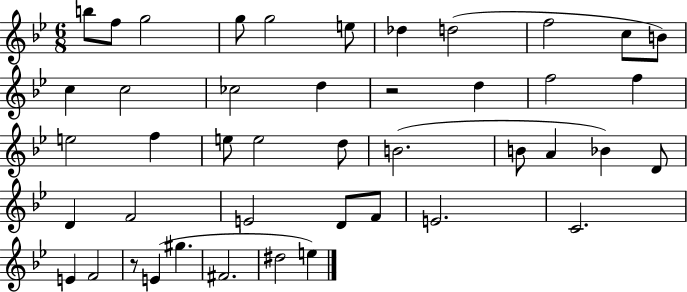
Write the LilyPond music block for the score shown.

{
  \clef treble
  \numericTimeSignature
  \time 6/8
  \key bes \major
  b''8 f''8 g''2 | g''8 g''2 e''8 | des''4 d''2( | f''2 c''8 b'8) | \break c''4 c''2 | ces''2 d''4 | r2 d''4 | f''2 f''4 | \break e''2 f''4 | e''8 e''2 d''8 | b'2.( | b'8 a'4 bes'4) d'8 | \break d'4 f'2 | e'2 d'8 f'8 | e'2. | c'2. | \break e'4 f'2 | r8 e'4( gis''4. | fis'2. | dis''2 e''4) | \break \bar "|."
}